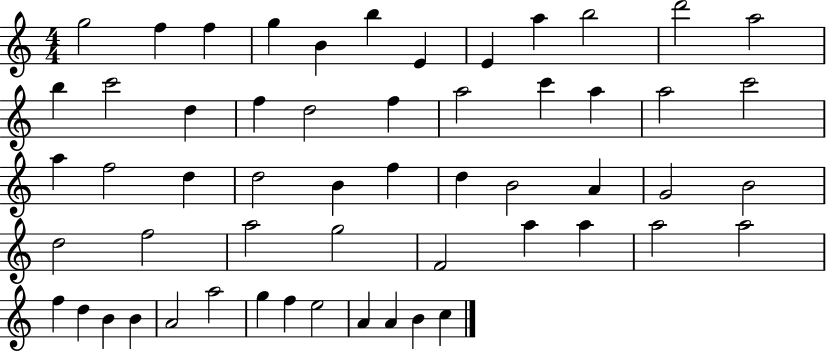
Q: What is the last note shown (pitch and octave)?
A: C5